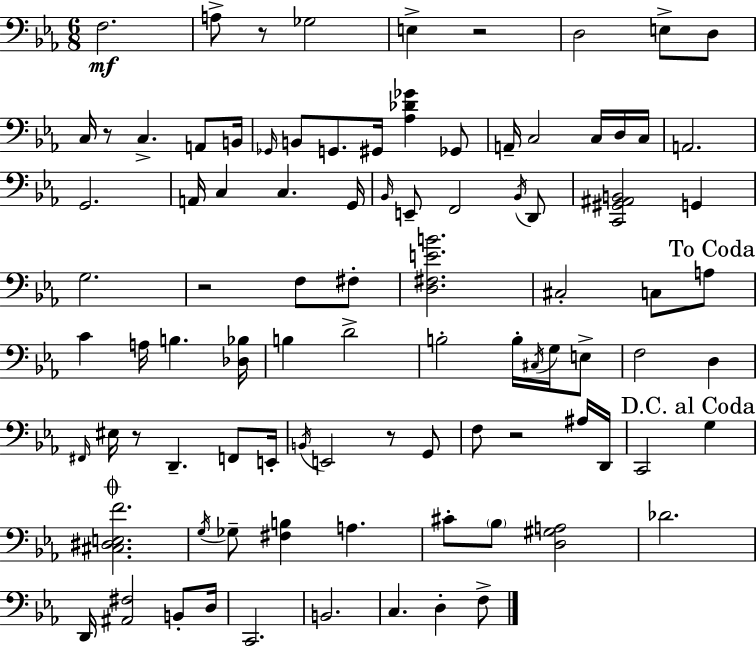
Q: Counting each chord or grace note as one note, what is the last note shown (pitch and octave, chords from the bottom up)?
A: F3